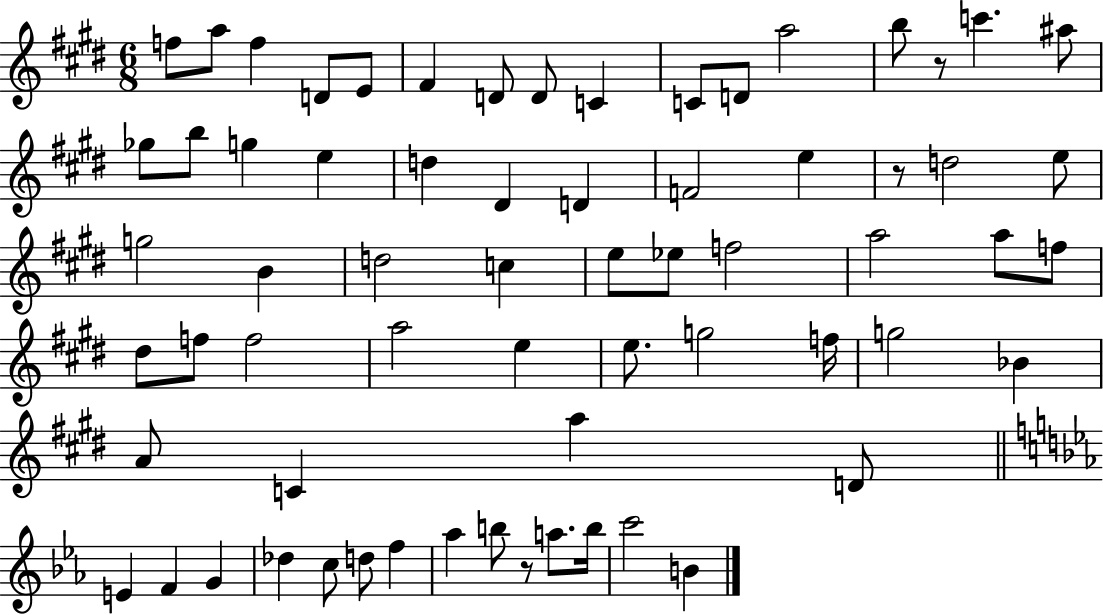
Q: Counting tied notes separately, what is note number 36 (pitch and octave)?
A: F5